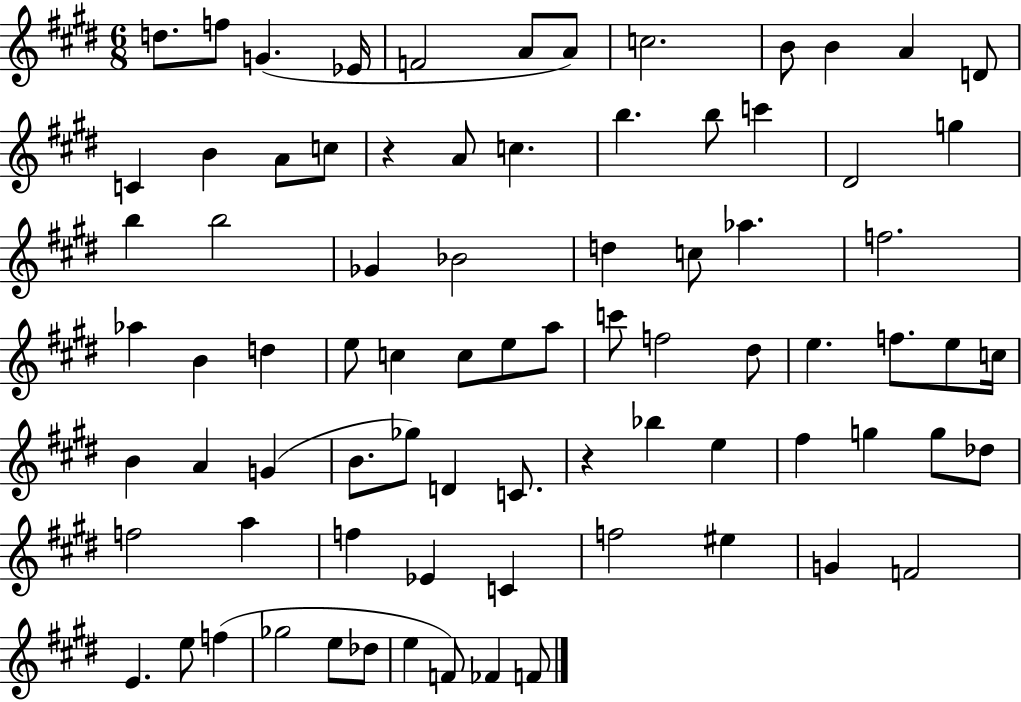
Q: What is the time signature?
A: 6/8